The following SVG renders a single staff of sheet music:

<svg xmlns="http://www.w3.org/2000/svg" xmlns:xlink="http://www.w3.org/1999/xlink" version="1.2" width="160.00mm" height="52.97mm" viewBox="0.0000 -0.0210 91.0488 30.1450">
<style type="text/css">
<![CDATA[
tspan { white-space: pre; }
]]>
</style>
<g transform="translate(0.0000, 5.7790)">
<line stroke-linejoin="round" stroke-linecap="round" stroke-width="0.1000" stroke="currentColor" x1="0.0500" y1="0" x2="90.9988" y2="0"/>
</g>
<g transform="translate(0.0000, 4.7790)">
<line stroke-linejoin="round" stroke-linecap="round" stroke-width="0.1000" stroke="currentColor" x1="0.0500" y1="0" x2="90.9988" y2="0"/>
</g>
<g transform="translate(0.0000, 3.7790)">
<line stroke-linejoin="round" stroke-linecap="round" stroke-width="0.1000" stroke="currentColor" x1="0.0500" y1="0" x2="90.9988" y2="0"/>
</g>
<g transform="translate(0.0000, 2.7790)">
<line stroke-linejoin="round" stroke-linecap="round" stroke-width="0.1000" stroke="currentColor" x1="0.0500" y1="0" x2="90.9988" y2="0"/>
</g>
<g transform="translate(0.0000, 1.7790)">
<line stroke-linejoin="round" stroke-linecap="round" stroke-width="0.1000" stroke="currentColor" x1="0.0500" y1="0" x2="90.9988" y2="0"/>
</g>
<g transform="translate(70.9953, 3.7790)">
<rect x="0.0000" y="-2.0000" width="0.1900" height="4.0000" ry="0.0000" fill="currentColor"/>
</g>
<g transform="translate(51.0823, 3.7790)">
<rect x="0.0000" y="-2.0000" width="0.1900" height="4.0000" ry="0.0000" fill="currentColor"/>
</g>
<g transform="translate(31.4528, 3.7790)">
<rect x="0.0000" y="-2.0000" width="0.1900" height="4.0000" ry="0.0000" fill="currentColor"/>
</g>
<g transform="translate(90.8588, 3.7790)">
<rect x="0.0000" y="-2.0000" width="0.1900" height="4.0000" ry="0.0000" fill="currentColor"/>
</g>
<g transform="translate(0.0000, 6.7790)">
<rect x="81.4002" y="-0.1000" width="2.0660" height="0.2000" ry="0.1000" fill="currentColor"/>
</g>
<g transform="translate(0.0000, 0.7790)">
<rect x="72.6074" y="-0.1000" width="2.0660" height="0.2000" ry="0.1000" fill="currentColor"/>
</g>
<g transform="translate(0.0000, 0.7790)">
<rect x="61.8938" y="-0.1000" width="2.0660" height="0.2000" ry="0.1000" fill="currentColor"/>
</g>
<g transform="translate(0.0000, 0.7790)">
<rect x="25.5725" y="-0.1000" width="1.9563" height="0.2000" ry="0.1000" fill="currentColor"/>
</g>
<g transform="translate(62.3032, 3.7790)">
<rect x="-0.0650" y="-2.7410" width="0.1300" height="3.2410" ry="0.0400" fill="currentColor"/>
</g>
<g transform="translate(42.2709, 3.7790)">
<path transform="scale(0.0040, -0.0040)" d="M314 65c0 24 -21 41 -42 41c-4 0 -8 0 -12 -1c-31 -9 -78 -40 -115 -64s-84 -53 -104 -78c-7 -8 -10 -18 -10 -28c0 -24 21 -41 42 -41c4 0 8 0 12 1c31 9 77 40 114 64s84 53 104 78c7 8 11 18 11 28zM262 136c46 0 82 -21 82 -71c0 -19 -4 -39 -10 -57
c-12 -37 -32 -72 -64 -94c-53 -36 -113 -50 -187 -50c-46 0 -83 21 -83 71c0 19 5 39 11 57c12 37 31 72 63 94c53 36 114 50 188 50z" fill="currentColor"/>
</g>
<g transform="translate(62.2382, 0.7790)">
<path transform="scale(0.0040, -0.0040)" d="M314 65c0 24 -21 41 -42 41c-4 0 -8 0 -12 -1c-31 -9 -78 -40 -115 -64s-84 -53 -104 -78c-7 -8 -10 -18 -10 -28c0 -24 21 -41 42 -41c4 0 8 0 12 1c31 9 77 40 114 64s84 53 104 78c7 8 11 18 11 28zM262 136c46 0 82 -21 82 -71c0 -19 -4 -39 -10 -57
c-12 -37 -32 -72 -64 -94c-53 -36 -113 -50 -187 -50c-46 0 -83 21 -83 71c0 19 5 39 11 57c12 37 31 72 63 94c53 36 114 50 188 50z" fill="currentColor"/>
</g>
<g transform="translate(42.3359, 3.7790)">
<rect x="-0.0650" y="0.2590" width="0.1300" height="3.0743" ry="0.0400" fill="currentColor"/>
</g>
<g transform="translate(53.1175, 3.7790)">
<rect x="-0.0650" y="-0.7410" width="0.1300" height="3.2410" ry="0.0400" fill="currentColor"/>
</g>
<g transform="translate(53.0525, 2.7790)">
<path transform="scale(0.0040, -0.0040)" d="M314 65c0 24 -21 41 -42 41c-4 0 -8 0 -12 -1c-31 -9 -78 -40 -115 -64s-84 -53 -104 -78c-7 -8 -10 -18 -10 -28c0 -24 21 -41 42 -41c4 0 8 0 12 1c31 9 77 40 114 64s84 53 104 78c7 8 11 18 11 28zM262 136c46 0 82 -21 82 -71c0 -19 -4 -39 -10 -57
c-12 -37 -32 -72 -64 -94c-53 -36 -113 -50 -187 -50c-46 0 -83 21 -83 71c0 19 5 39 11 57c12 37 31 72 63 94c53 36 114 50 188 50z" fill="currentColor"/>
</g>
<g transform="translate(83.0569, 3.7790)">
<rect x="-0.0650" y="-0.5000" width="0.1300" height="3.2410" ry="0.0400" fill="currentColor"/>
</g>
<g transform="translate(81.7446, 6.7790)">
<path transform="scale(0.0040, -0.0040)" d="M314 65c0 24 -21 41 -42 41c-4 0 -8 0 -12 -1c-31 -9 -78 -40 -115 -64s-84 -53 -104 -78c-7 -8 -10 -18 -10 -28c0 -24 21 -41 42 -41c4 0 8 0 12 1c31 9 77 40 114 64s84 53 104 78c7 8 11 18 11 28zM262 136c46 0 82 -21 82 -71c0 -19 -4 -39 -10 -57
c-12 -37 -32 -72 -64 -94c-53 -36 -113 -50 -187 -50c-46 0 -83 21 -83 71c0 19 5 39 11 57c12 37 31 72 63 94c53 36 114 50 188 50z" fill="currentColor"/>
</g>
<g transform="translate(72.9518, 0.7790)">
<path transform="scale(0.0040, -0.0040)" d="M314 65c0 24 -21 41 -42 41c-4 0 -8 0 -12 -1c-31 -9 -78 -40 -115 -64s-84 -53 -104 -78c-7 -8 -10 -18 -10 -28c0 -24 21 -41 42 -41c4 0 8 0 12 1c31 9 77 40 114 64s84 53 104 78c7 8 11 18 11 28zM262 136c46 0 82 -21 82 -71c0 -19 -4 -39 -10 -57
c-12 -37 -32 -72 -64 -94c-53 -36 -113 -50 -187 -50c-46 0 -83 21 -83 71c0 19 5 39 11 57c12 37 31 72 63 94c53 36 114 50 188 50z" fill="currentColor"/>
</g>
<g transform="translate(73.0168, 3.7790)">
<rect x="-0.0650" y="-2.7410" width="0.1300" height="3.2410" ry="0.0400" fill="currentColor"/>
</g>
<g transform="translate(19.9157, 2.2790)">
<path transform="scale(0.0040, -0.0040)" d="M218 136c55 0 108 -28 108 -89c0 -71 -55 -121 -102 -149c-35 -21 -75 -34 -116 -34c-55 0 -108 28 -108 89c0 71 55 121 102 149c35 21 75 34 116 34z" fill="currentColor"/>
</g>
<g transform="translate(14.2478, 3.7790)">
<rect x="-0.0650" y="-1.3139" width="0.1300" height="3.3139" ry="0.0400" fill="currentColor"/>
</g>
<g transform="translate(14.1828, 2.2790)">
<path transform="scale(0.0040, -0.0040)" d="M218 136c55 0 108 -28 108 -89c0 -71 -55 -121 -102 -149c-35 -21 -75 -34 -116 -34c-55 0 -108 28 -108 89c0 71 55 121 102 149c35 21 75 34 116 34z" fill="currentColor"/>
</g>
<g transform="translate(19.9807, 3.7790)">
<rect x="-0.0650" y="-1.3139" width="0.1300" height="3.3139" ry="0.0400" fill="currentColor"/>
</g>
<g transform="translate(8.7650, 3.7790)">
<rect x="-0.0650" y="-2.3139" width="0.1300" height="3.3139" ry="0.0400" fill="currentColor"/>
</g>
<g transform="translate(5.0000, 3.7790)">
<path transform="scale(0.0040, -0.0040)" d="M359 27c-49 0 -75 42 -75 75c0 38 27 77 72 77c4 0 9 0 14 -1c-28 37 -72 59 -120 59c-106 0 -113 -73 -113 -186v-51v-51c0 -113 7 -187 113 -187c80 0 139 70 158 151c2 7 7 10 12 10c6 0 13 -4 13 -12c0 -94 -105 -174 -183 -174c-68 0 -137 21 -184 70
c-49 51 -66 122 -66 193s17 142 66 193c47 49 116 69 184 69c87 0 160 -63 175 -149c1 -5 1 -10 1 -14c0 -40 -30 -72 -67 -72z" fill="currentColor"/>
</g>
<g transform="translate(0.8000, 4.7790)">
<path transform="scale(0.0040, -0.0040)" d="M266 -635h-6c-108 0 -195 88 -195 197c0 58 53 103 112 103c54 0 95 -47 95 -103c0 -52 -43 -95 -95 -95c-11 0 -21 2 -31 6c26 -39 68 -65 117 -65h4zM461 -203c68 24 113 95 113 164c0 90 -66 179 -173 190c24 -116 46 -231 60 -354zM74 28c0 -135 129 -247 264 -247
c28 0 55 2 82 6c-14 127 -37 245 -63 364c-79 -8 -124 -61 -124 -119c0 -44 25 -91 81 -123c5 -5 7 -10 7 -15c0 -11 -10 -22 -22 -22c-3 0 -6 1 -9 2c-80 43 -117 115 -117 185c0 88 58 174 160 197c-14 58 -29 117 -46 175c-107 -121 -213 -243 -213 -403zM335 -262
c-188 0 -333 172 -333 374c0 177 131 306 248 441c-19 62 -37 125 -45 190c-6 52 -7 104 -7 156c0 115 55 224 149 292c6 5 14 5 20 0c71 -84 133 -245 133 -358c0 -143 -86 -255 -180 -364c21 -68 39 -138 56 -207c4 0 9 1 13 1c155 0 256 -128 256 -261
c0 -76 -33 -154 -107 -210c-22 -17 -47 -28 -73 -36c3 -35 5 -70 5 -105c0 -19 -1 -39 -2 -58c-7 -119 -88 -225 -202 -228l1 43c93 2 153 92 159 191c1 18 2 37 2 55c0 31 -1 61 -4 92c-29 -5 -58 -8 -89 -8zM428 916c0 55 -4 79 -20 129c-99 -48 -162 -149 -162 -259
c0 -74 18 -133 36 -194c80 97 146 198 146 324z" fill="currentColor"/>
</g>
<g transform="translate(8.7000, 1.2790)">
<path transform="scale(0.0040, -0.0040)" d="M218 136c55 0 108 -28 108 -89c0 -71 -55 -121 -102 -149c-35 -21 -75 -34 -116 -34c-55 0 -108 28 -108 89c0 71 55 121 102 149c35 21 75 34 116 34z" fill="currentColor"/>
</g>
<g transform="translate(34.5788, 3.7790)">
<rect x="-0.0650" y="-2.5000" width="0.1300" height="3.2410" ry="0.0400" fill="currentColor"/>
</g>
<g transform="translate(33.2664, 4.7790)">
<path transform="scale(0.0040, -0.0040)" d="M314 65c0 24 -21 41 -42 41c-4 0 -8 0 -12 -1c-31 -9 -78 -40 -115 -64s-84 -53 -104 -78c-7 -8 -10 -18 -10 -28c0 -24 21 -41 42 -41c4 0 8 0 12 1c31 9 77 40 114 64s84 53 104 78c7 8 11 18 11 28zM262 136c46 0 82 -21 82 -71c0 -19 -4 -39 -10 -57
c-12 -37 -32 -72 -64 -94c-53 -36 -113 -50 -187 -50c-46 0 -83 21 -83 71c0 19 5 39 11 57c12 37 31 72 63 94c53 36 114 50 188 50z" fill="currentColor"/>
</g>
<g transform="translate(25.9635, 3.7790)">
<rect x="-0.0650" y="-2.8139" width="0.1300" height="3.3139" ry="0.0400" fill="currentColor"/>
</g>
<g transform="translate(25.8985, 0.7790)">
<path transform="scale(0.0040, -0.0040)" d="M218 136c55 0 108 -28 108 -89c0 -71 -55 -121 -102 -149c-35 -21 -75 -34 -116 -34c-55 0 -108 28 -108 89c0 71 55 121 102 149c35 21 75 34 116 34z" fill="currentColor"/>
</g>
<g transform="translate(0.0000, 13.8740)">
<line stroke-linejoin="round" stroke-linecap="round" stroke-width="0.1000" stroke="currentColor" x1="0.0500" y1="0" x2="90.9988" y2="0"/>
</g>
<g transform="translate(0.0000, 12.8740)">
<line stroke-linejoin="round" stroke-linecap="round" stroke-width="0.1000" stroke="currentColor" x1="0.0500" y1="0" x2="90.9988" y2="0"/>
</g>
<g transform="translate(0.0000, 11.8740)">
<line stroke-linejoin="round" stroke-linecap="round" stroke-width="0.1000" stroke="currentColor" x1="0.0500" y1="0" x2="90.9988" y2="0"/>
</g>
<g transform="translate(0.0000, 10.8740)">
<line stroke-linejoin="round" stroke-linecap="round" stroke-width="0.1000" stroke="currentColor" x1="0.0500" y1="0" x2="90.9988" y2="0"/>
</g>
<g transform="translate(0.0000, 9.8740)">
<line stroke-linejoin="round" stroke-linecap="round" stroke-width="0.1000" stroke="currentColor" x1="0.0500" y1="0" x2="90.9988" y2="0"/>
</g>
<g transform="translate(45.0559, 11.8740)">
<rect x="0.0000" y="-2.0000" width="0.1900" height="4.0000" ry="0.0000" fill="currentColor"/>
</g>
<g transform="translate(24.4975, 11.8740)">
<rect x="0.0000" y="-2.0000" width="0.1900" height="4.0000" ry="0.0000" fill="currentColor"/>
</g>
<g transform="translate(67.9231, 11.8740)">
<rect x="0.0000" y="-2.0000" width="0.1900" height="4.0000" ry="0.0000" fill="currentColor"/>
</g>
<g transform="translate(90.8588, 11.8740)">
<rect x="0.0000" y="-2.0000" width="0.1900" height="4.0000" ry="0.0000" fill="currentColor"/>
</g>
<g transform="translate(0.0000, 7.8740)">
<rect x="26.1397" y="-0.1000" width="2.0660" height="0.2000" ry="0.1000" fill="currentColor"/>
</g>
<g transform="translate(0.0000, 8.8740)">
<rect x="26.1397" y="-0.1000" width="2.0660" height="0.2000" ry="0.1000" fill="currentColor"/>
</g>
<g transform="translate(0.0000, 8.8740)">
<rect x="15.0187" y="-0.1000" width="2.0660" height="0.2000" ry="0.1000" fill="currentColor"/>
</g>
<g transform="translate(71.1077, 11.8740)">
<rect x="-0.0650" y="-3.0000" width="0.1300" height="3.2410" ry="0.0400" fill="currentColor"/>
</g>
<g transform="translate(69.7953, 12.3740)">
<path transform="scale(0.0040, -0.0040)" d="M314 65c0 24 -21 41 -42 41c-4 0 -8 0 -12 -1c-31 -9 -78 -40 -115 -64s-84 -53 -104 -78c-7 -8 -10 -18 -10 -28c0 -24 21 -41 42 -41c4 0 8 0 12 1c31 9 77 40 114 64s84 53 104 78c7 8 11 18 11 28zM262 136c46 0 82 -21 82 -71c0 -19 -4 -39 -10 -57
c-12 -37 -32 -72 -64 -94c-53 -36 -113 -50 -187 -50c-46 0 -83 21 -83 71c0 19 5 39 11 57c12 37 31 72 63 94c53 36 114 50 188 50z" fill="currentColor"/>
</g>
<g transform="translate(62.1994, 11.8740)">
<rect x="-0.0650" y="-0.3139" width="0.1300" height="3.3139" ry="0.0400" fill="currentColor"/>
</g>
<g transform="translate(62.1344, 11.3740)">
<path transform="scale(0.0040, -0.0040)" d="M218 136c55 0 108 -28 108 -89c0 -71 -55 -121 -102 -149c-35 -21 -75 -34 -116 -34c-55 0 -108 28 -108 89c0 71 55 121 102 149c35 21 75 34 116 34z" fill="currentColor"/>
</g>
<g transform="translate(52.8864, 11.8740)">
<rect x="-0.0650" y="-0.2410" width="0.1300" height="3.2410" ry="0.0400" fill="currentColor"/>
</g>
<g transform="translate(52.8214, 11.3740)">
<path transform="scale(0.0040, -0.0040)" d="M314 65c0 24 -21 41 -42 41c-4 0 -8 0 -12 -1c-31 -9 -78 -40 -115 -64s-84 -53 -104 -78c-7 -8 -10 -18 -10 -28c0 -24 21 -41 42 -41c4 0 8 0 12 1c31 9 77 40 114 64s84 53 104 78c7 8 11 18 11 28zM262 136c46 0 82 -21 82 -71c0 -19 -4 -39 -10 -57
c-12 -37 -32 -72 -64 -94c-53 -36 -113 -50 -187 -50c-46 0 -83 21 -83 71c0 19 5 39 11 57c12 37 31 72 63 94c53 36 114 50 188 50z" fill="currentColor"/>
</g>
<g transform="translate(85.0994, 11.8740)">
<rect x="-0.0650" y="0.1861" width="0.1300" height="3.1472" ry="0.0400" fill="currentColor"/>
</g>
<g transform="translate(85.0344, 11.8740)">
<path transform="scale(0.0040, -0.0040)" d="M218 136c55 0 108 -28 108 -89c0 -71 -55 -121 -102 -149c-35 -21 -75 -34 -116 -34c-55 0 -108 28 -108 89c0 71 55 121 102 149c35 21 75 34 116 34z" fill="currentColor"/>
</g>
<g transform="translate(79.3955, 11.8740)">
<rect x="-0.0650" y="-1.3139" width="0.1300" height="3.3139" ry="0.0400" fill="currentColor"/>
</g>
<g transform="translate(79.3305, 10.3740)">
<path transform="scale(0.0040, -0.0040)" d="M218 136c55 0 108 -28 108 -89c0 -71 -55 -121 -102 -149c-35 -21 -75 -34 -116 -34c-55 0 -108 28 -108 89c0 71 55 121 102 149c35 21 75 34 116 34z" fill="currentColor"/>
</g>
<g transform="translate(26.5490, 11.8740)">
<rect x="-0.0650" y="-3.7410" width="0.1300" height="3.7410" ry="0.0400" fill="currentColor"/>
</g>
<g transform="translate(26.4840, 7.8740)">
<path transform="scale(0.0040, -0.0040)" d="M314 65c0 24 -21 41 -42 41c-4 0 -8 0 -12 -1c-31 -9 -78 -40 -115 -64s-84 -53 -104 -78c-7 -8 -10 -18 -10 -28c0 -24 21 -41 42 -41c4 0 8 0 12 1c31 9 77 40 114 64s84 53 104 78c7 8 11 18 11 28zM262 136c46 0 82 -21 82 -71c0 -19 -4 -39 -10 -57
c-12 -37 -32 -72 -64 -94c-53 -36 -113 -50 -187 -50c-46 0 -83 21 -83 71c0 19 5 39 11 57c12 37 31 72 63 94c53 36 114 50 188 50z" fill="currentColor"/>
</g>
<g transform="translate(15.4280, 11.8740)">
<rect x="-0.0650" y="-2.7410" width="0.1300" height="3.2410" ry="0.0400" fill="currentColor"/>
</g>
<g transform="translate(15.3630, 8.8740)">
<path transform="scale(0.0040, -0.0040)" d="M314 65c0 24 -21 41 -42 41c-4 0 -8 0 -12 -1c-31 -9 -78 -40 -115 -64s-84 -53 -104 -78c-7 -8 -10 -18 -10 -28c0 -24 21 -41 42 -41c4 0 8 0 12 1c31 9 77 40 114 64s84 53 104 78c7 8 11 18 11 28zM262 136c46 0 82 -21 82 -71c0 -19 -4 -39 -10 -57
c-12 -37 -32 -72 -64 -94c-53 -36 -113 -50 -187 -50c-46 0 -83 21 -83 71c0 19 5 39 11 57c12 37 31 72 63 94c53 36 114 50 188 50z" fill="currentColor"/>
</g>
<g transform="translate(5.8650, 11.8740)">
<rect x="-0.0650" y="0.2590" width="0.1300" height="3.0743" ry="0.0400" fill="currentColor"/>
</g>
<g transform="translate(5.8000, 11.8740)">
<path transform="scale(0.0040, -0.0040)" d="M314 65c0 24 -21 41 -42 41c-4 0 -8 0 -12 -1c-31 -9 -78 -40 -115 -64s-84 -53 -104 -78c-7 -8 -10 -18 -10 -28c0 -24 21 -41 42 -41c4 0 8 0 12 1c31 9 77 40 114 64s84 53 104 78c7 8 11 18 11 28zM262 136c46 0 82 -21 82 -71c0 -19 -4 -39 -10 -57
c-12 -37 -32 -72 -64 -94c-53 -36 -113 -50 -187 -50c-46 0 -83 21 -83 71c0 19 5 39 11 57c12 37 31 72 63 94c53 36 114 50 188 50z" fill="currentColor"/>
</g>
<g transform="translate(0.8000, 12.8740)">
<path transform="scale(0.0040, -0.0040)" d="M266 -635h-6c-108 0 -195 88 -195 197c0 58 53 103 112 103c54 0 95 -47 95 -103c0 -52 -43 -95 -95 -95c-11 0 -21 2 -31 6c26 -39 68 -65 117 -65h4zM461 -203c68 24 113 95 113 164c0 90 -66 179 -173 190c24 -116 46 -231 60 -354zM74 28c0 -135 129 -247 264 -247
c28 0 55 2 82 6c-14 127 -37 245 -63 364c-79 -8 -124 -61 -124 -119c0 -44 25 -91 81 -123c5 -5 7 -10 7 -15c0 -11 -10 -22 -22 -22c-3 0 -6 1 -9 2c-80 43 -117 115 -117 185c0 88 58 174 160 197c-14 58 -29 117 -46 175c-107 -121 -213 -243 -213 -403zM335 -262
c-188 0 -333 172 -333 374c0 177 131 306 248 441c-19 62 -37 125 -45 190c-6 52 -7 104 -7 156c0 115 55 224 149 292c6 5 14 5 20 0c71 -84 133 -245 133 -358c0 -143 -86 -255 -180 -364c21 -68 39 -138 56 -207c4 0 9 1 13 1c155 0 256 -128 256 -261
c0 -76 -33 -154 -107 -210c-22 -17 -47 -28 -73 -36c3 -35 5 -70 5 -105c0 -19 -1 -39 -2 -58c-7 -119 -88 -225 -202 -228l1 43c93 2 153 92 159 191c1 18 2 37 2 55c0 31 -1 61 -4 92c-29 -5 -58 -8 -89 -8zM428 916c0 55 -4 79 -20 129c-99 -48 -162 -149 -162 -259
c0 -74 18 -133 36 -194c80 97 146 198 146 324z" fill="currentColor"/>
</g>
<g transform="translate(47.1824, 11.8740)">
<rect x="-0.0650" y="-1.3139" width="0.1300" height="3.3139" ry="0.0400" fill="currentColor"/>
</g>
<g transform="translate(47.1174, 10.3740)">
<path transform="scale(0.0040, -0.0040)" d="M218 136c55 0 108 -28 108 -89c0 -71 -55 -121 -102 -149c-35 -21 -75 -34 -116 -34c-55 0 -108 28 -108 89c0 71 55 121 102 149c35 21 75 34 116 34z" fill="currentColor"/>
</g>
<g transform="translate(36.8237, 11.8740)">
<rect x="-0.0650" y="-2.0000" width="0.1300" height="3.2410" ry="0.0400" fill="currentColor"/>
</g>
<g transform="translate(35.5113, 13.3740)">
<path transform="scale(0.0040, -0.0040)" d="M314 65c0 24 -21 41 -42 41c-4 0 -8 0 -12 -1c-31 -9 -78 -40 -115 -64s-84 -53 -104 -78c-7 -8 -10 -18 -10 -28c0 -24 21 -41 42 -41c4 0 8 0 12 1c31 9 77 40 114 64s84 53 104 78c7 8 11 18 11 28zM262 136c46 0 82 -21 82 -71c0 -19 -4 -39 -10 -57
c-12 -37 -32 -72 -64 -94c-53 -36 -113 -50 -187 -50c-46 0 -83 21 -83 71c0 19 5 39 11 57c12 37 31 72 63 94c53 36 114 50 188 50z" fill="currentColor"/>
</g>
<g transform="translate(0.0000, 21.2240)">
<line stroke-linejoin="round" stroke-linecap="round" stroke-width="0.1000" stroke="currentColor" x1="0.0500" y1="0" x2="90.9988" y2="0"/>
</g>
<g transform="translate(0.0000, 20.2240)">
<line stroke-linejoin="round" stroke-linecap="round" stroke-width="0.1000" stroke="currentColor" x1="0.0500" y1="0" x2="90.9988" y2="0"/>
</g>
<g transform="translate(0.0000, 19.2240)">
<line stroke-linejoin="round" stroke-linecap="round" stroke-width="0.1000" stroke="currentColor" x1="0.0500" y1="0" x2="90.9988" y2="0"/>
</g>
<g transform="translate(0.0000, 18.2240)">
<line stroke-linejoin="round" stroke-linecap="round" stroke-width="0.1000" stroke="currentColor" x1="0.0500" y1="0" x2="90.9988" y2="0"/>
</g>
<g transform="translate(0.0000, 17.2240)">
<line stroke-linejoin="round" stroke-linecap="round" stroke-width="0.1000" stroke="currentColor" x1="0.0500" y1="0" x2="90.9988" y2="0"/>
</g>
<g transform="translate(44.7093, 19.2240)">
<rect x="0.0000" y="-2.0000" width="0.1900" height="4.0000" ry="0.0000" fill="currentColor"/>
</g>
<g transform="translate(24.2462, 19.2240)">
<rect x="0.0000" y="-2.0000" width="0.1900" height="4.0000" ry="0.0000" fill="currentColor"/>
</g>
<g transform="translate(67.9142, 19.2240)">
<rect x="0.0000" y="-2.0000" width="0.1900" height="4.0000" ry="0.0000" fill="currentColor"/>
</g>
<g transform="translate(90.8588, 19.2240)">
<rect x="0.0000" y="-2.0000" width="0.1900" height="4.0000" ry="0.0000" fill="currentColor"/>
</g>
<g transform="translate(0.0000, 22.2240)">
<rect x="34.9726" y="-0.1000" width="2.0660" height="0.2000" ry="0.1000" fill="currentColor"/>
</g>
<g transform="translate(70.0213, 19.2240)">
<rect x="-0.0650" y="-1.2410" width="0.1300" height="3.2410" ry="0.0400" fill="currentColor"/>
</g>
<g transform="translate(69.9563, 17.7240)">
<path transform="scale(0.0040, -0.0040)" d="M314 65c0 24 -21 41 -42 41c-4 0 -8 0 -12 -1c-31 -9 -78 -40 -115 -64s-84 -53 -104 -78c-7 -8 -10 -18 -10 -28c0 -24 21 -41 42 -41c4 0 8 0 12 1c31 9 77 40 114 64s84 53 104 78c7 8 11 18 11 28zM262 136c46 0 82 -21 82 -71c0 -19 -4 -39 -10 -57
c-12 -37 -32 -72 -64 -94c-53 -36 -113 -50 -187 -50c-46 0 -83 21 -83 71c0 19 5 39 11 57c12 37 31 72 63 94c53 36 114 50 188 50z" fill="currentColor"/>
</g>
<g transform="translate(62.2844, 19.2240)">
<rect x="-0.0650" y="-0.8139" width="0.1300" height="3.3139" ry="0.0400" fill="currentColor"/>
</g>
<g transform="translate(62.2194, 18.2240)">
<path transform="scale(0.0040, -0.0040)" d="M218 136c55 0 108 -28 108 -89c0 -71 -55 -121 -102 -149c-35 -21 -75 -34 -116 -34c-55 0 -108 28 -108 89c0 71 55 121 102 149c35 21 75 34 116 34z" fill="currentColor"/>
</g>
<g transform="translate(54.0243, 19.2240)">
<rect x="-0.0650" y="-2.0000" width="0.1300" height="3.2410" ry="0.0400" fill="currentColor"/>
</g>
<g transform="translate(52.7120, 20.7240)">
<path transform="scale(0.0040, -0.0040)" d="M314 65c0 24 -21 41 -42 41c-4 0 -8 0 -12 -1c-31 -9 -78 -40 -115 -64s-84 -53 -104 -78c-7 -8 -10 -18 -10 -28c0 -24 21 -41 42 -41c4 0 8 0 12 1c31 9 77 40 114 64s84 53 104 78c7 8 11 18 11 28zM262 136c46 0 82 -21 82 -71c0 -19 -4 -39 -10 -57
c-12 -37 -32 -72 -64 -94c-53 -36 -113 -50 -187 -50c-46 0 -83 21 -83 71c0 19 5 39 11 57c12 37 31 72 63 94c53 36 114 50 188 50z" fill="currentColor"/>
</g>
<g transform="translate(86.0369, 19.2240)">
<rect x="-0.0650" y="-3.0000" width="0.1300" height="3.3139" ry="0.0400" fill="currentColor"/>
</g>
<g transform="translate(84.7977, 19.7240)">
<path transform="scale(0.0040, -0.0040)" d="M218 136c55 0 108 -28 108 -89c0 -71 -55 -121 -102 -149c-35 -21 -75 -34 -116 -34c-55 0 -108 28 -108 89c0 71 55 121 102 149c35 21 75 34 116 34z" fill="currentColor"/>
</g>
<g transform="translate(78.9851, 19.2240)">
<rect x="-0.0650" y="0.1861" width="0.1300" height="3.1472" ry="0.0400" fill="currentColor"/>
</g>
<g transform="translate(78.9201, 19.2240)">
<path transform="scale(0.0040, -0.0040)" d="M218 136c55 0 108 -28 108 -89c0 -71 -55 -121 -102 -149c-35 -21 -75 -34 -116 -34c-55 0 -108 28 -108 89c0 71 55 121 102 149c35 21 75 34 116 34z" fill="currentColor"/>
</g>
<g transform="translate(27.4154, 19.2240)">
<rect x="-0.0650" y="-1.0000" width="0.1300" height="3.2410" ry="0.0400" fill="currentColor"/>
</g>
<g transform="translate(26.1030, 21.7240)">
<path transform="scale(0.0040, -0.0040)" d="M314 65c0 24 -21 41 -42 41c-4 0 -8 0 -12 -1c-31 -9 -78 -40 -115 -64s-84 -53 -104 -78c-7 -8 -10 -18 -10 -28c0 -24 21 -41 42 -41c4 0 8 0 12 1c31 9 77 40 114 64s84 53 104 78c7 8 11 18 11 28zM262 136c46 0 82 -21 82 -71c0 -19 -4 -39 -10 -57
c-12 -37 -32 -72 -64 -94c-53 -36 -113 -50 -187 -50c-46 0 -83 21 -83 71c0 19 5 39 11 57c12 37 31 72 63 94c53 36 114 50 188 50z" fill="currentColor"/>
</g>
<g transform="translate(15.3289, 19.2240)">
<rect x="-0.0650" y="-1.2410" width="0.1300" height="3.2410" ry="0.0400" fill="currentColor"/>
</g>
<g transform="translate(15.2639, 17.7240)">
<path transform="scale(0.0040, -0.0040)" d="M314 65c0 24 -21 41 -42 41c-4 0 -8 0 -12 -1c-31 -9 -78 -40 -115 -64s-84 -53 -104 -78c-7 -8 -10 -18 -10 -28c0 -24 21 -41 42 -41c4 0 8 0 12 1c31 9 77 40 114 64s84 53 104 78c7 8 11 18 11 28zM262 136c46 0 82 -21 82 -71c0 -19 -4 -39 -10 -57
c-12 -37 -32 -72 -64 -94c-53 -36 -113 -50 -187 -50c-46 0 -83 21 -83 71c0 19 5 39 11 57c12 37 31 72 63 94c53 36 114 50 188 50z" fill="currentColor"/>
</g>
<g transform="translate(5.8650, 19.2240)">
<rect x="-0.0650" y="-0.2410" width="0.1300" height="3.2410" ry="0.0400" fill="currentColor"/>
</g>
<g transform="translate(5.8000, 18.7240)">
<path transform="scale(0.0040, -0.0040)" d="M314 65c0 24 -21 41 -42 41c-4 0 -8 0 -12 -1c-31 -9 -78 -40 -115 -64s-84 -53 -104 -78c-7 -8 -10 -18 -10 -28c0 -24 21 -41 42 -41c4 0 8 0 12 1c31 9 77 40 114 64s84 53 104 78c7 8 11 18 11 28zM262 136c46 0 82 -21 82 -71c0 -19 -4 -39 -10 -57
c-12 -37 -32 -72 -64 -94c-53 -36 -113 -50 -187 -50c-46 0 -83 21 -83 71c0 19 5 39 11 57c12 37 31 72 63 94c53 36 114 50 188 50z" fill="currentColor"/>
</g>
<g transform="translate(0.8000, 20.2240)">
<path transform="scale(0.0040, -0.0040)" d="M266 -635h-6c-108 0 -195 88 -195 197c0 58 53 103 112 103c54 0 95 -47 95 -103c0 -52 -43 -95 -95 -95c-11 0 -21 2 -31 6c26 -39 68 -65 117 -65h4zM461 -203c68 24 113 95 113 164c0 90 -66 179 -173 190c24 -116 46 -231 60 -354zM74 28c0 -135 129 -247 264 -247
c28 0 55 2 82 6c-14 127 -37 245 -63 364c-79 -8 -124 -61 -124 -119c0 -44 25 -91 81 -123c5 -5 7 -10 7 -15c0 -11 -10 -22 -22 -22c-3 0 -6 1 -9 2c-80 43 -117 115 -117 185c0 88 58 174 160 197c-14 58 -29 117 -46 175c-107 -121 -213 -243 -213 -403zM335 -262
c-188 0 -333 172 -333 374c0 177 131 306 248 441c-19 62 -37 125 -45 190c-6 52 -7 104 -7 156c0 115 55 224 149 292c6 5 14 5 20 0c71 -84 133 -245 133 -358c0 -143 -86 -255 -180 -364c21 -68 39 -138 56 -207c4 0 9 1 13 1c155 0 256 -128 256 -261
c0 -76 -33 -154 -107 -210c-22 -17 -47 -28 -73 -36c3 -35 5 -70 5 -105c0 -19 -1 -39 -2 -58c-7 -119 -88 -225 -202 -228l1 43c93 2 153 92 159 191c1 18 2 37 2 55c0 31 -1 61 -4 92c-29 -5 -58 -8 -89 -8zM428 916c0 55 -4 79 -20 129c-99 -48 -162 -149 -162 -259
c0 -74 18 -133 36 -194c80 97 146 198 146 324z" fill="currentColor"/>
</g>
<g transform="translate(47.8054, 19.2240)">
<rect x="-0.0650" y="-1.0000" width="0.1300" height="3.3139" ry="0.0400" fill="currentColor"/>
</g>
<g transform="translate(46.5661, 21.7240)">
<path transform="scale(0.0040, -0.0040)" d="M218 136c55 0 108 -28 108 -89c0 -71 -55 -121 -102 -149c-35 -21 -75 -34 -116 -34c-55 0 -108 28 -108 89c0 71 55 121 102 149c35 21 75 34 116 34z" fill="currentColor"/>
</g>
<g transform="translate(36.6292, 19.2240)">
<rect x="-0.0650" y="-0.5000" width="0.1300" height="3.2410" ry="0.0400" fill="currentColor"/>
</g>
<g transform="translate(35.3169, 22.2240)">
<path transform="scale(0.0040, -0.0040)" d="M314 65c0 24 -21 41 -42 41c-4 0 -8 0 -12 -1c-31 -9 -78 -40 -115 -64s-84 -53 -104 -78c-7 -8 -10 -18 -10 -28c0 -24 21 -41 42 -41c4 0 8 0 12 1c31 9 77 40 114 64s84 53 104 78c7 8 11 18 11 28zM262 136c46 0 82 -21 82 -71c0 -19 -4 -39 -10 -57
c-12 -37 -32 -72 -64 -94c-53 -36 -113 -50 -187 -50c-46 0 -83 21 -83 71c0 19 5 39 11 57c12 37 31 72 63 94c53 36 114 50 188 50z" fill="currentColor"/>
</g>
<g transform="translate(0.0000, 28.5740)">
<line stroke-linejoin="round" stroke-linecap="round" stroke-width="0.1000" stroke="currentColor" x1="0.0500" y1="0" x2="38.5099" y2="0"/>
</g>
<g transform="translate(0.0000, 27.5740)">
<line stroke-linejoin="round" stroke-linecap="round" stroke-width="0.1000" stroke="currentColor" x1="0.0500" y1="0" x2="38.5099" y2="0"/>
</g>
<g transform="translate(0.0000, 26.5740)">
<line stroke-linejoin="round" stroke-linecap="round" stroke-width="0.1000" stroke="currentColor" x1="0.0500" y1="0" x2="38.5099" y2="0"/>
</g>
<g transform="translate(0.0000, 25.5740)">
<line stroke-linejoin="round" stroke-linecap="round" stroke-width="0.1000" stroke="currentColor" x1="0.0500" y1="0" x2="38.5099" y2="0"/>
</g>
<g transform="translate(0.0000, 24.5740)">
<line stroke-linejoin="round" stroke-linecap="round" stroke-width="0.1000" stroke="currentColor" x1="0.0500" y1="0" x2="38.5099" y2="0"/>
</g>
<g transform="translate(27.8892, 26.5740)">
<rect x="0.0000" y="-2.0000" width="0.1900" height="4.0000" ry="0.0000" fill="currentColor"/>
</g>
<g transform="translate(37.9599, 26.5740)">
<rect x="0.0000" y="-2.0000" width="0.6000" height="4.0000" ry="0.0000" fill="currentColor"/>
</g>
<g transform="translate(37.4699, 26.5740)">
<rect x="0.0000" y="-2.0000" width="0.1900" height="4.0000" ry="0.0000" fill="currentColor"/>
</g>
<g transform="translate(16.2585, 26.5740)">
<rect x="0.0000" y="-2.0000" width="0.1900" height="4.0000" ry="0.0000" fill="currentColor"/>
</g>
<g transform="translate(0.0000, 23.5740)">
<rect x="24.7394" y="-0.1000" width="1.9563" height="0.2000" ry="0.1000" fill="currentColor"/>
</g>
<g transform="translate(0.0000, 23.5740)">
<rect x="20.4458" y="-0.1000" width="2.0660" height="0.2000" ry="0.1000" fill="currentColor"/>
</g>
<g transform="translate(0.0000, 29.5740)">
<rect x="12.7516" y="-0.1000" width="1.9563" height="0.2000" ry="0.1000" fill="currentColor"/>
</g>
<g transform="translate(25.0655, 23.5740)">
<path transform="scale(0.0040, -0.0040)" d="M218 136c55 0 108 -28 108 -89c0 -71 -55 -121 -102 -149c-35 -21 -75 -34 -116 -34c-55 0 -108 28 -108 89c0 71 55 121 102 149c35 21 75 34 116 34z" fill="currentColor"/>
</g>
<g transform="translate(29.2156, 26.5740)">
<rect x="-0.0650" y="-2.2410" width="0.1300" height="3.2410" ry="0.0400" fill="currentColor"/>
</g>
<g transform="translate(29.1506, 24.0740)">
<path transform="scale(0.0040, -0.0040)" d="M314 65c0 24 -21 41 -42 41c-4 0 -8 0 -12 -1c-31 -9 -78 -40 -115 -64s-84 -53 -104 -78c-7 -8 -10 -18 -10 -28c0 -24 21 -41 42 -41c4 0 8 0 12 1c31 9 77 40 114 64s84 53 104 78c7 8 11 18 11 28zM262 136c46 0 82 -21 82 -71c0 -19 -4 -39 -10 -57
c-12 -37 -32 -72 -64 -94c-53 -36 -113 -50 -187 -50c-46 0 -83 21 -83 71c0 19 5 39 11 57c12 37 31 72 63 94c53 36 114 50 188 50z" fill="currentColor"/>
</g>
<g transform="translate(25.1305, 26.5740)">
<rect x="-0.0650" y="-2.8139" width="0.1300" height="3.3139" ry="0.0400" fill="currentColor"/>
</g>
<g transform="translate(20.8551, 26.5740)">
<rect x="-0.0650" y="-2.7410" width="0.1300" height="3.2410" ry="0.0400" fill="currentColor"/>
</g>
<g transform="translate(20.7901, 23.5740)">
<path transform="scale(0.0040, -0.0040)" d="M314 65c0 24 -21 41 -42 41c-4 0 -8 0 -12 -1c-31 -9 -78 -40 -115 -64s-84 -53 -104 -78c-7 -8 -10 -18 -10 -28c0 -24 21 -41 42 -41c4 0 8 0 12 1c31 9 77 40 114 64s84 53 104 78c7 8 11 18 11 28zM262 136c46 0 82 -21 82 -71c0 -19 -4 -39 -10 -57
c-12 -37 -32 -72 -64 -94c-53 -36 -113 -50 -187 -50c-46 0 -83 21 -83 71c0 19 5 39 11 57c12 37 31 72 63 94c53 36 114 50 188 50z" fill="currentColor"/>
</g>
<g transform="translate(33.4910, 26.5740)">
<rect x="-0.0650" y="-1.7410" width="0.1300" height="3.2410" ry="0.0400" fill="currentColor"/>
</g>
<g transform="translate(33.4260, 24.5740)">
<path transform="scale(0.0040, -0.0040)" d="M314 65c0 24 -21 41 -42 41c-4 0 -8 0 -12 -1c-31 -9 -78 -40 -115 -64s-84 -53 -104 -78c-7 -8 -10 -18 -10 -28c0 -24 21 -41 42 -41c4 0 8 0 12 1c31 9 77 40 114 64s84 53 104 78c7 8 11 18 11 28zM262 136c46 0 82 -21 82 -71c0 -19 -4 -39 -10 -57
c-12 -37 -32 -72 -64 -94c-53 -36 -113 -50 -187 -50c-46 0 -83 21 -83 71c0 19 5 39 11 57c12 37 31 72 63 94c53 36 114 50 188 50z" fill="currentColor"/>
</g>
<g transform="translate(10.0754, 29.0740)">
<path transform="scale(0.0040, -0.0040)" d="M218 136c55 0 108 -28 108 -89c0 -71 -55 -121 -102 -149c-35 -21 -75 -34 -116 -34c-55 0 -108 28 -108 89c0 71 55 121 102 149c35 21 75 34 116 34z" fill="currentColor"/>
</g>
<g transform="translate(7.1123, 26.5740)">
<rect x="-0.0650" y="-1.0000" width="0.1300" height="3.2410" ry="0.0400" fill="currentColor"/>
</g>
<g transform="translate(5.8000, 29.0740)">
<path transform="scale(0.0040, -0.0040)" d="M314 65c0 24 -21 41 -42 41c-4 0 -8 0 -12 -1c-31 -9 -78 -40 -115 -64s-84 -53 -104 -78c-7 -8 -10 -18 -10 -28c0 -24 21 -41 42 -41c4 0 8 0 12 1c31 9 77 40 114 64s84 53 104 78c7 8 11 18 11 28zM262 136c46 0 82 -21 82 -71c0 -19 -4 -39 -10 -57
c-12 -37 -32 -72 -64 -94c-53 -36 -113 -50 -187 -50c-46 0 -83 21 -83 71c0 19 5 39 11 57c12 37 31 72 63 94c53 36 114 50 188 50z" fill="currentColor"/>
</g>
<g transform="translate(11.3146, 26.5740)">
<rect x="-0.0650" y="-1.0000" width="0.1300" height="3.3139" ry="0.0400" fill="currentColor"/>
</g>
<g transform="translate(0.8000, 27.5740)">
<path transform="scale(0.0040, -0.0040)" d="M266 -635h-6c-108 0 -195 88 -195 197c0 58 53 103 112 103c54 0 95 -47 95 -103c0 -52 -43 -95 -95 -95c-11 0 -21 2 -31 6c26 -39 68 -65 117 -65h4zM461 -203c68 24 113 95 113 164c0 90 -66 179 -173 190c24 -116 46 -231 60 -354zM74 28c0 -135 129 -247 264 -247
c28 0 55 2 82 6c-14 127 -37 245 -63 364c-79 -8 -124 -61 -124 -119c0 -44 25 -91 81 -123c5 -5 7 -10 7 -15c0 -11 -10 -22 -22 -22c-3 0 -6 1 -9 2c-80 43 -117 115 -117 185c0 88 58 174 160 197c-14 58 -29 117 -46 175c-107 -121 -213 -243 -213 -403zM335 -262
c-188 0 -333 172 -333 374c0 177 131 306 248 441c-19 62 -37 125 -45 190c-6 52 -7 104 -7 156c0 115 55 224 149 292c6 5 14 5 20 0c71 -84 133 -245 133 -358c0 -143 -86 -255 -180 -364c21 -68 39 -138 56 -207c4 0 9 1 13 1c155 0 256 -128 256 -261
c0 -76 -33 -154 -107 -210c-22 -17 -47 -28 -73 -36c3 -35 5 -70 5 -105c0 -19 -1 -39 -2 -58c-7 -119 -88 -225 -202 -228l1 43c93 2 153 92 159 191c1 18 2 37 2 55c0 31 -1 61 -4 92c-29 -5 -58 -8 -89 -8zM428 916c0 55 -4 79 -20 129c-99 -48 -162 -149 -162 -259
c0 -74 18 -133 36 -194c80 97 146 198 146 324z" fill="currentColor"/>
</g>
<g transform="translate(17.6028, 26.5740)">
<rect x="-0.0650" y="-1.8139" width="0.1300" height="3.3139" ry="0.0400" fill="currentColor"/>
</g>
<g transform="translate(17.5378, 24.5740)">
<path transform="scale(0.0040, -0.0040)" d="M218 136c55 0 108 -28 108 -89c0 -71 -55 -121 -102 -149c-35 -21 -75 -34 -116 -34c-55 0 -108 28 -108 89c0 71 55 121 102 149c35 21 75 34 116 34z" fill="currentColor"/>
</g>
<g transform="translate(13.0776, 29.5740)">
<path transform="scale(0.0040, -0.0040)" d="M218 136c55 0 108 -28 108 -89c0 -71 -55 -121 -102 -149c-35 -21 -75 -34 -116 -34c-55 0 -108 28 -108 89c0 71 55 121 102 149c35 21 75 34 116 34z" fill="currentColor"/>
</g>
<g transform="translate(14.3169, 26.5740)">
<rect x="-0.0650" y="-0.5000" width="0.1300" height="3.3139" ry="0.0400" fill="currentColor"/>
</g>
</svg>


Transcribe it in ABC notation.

X:1
T:
M:C
L:1/8
K:C
g2 e2 e2 a2 | G4 B4 | d4 a4 | a4 C4 |
B4 a4 | c'4 F4 | e2 c4 c2 | A4 e2 B2 |
c4 e4 | D4 C4 | D2 F4 d2 | e4 B2 A2 |
D4 D2 C2 | f2 a4 a2 | g4 f4 |]